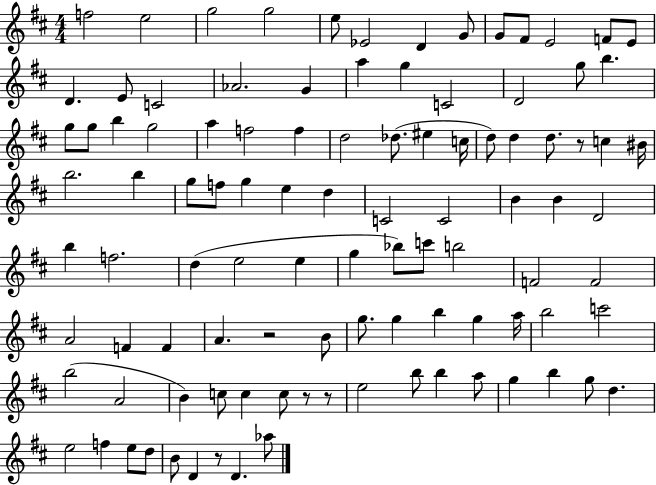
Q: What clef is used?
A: treble